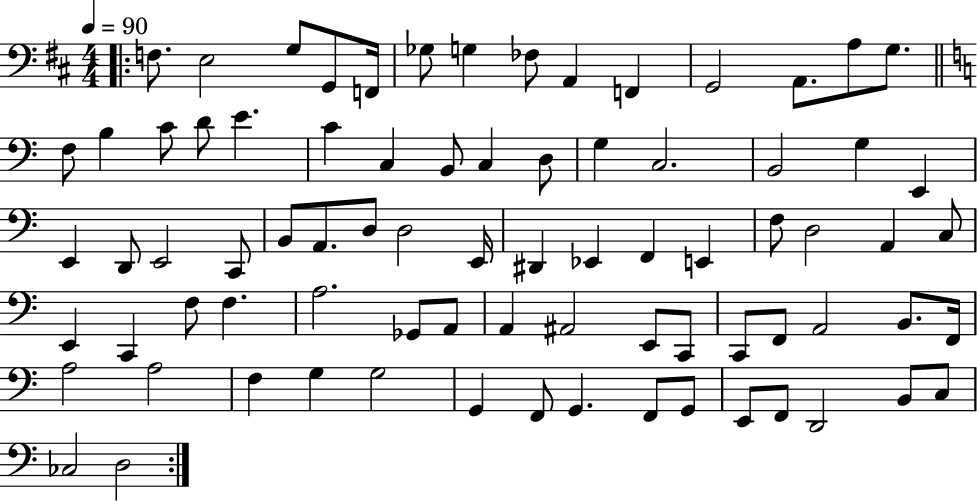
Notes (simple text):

F3/e. E3/h G3/e G2/e F2/s Gb3/e G3/q Fb3/e A2/q F2/q G2/h A2/e. A3/e G3/e. F3/e B3/q C4/e D4/e E4/q. C4/q C3/q B2/e C3/q D3/e G3/q C3/h. B2/h G3/q E2/q E2/q D2/e E2/h C2/e B2/e A2/e. D3/e D3/h E2/s D#2/q Eb2/q F2/q E2/q F3/e D3/h A2/q C3/e E2/q C2/q F3/e F3/q. A3/h. Gb2/e A2/e A2/q A#2/h E2/e C2/e C2/e F2/e A2/h B2/e. F2/s A3/h A3/h F3/q G3/q G3/h G2/q F2/e G2/q. F2/e G2/e E2/e F2/e D2/h B2/e C3/e Cb3/h D3/h